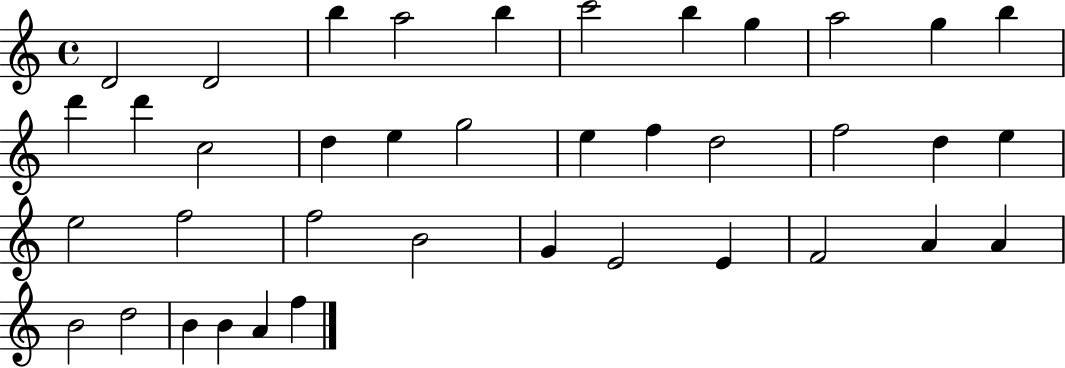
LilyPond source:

{
  \clef treble
  \time 4/4
  \defaultTimeSignature
  \key c \major
  d'2 d'2 | b''4 a''2 b''4 | c'''2 b''4 g''4 | a''2 g''4 b''4 | \break d'''4 d'''4 c''2 | d''4 e''4 g''2 | e''4 f''4 d''2 | f''2 d''4 e''4 | \break e''2 f''2 | f''2 b'2 | g'4 e'2 e'4 | f'2 a'4 a'4 | \break b'2 d''2 | b'4 b'4 a'4 f''4 | \bar "|."
}